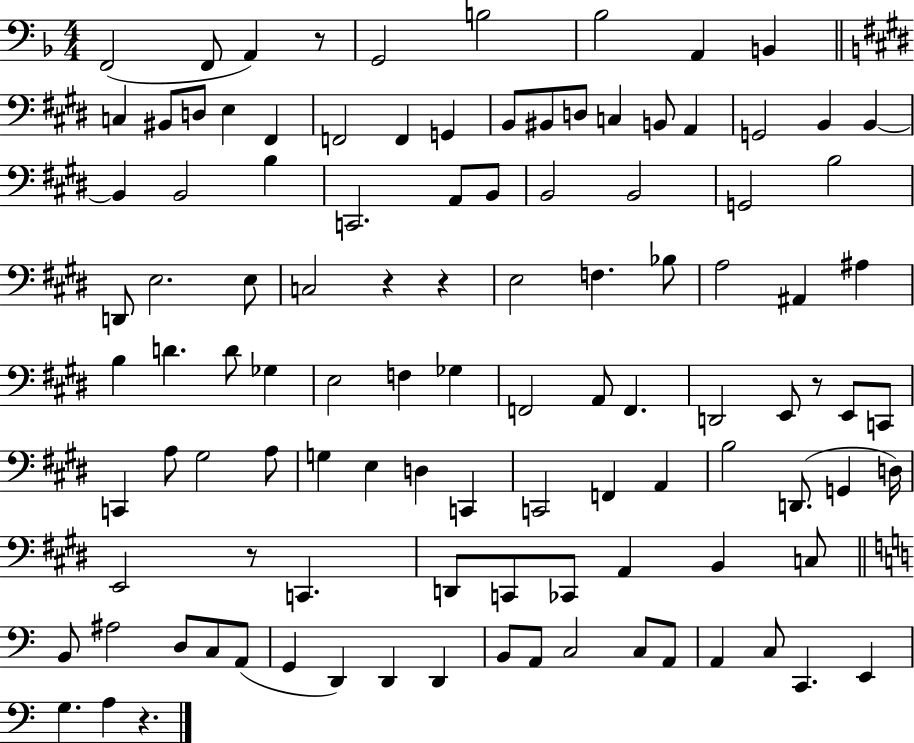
F2/h F2/e A2/q R/e G2/h B3/h Bb3/h A2/q B2/q C3/q B#2/e D3/e E3/q F#2/q F2/h F2/q G2/q B2/e B#2/e D3/e C3/q B2/e A2/q G2/h B2/q B2/q B2/q B2/h B3/q C2/h. A2/e B2/e B2/h B2/h G2/h B3/h D2/e E3/h. E3/e C3/h R/q R/q E3/h F3/q. Bb3/e A3/h A#2/q A#3/q B3/q D4/q. D4/e Gb3/q E3/h F3/q Gb3/q F2/h A2/e F2/q. D2/h E2/e R/e E2/e C2/e C2/q A3/e G#3/h A3/e G3/q E3/q D3/q C2/q C2/h F2/q A2/q B3/h D2/e. G2/q D3/s E2/h R/e C2/q. D2/e C2/e Cb2/e A2/q B2/q C3/e B2/e A#3/h D3/e C3/e A2/e G2/q D2/q D2/q D2/q B2/e A2/e C3/h C3/e A2/e A2/q C3/e C2/q. E2/q G3/q. A3/q R/q.